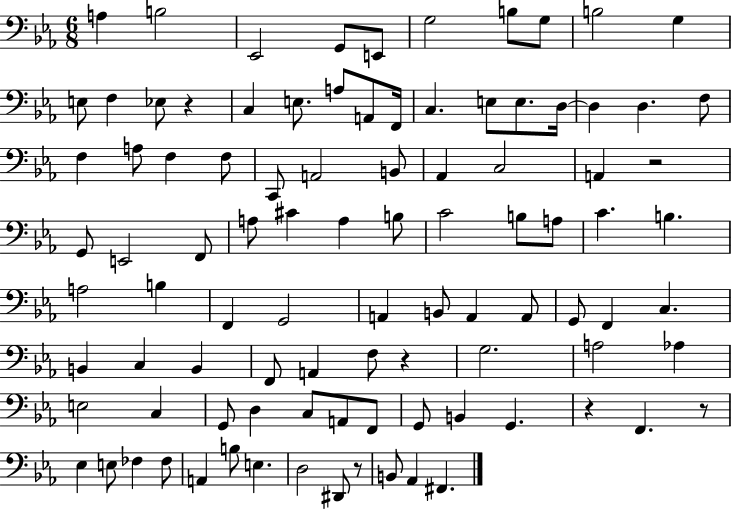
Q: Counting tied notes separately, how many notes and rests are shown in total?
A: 96